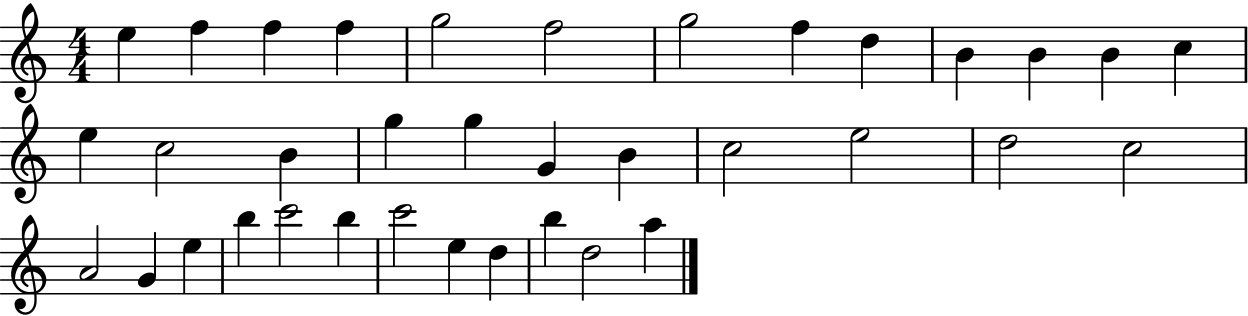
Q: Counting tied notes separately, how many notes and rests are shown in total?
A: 36